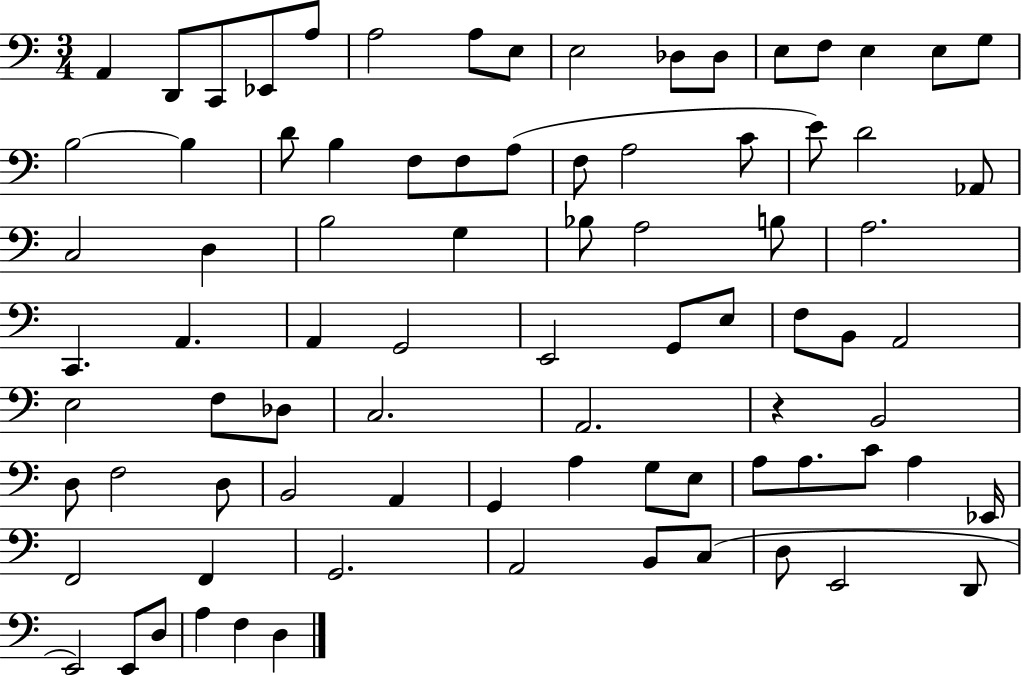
{
  \clef bass
  \numericTimeSignature
  \time 3/4
  \key c \major
  a,4 d,8 c,8 ees,8 a8 | a2 a8 e8 | e2 des8 des8 | e8 f8 e4 e8 g8 | \break b2~ b4 | d'8 b4 f8 f8 a8( | f8 a2 c'8 | e'8) d'2 aes,8 | \break c2 d4 | b2 g4 | bes8 a2 b8 | a2. | \break c,4. a,4. | a,4 g,2 | e,2 g,8 e8 | f8 b,8 a,2 | \break e2 f8 des8 | c2. | a,2. | r4 b,2 | \break d8 f2 d8 | b,2 a,4 | g,4 a4 g8 e8 | a8 a8. c'8 a4 ees,16 | \break f,2 f,4 | g,2. | a,2 b,8 c8( | d8 e,2 d,8 | \break e,2) e,8 d8 | a4 f4 d4 | \bar "|."
}